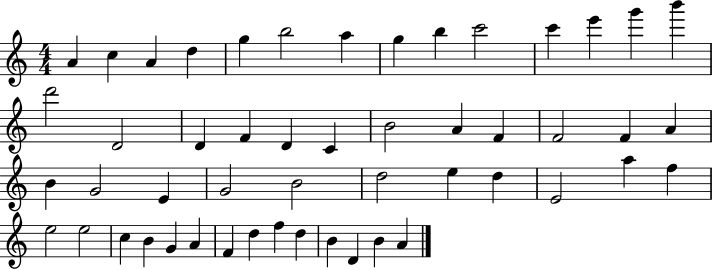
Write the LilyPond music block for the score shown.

{
  \clef treble
  \numericTimeSignature
  \time 4/4
  \key c \major
  a'4 c''4 a'4 d''4 | g''4 b''2 a''4 | g''4 b''4 c'''2 | c'''4 e'''4 g'''4 b'''4 | \break d'''2 d'2 | d'4 f'4 d'4 c'4 | b'2 a'4 f'4 | f'2 f'4 a'4 | \break b'4 g'2 e'4 | g'2 b'2 | d''2 e''4 d''4 | e'2 a''4 f''4 | \break e''2 e''2 | c''4 b'4 g'4 a'4 | f'4 d''4 f''4 d''4 | b'4 d'4 b'4 a'4 | \break \bar "|."
}